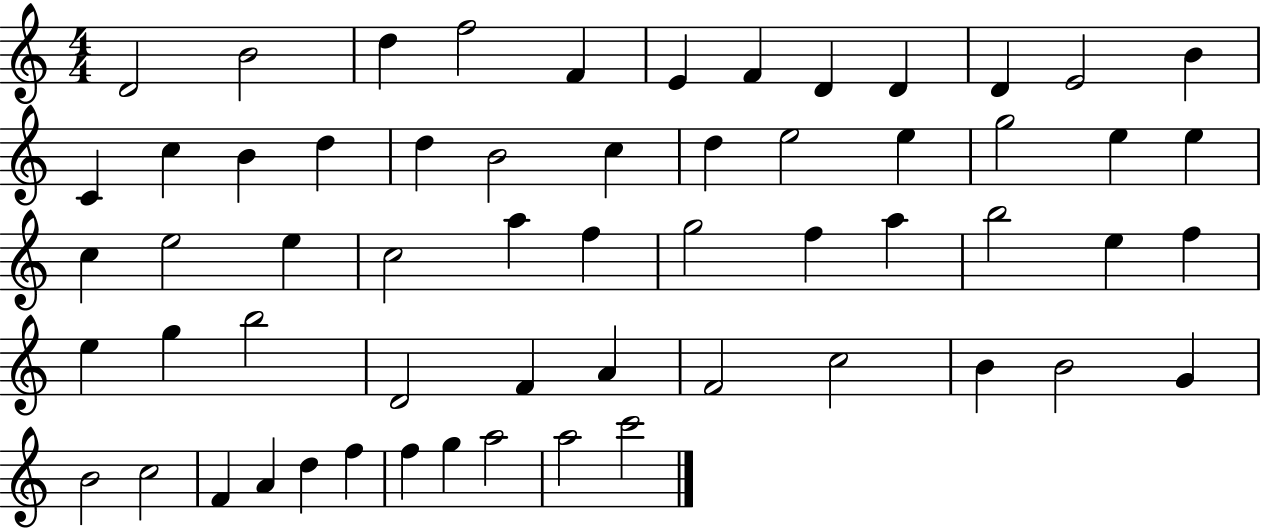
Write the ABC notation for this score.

X:1
T:
M:4/4
L:1/8
K:C
D4 B4 | d2 f4 F2 | E2 F2 D2 D2 | D2 E4 B2 |
C2 c2 B2 d2 | d2 B4 c2 | d2 e4 e2 | g4 e2 e2 |
c2 e4 e2 | c4 a2 f2 | g4 f2 a2 | b4 e2 f2 |
e2 g2 b4 | D4 F2 A2 | F4 c4 | B2 B4 G2 |
B4 c4 | F2 A2 d2 f2 | f2 g2 a4 | a4 c'4 |]